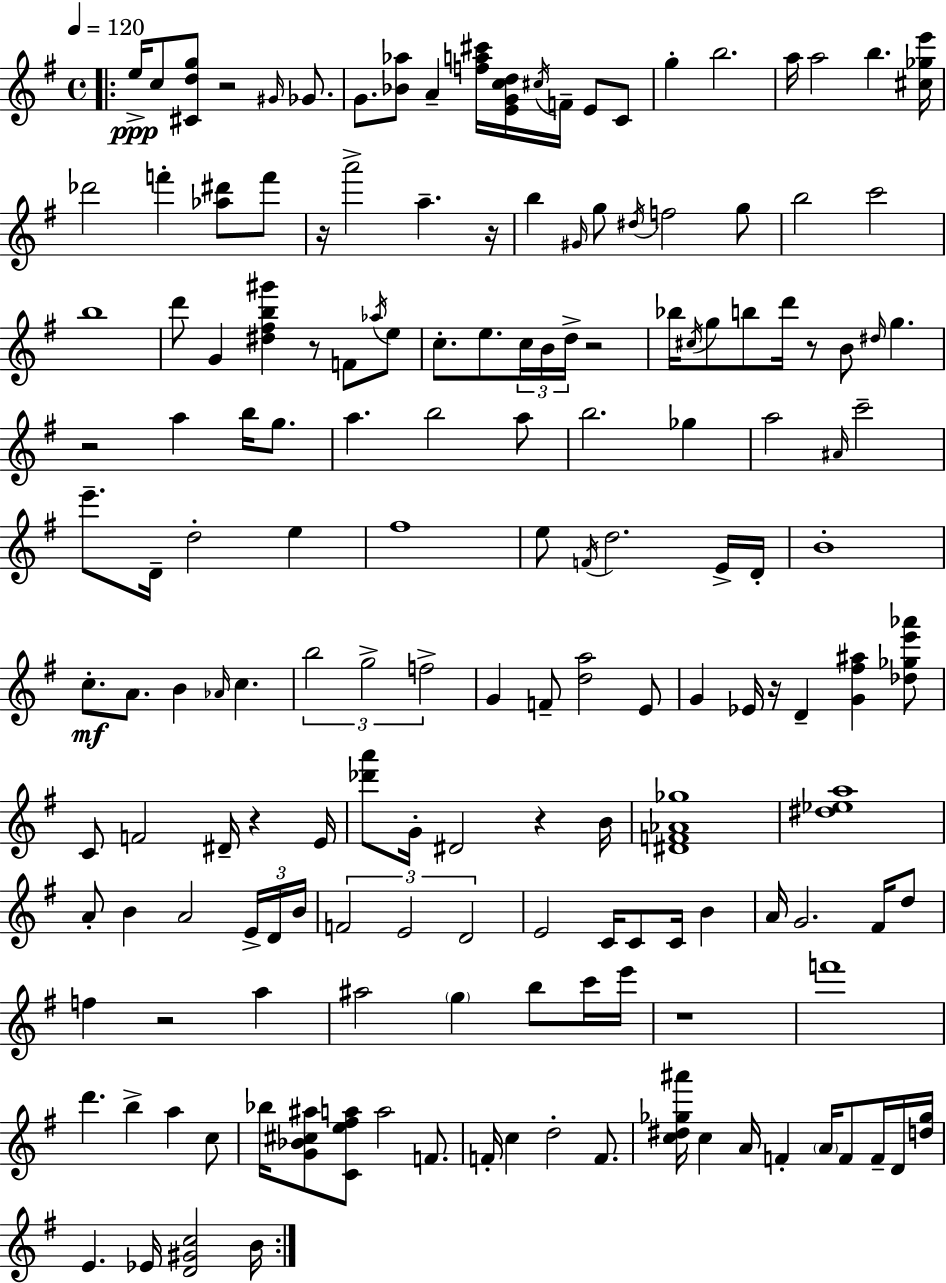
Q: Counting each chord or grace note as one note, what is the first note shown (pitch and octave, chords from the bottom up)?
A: E5